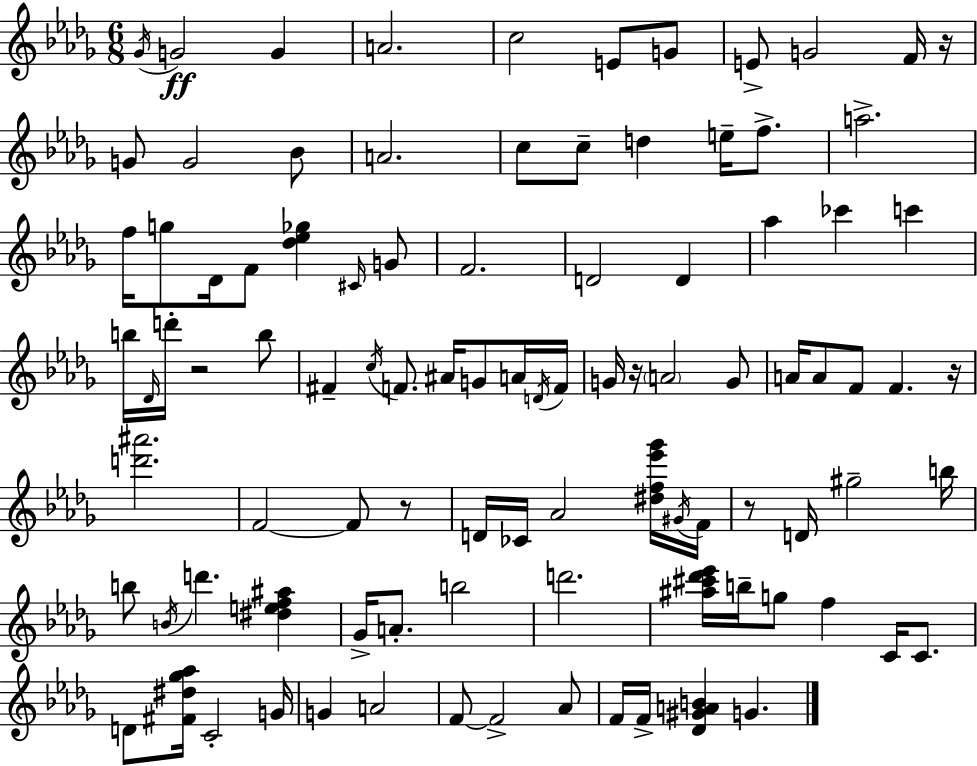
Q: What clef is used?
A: treble